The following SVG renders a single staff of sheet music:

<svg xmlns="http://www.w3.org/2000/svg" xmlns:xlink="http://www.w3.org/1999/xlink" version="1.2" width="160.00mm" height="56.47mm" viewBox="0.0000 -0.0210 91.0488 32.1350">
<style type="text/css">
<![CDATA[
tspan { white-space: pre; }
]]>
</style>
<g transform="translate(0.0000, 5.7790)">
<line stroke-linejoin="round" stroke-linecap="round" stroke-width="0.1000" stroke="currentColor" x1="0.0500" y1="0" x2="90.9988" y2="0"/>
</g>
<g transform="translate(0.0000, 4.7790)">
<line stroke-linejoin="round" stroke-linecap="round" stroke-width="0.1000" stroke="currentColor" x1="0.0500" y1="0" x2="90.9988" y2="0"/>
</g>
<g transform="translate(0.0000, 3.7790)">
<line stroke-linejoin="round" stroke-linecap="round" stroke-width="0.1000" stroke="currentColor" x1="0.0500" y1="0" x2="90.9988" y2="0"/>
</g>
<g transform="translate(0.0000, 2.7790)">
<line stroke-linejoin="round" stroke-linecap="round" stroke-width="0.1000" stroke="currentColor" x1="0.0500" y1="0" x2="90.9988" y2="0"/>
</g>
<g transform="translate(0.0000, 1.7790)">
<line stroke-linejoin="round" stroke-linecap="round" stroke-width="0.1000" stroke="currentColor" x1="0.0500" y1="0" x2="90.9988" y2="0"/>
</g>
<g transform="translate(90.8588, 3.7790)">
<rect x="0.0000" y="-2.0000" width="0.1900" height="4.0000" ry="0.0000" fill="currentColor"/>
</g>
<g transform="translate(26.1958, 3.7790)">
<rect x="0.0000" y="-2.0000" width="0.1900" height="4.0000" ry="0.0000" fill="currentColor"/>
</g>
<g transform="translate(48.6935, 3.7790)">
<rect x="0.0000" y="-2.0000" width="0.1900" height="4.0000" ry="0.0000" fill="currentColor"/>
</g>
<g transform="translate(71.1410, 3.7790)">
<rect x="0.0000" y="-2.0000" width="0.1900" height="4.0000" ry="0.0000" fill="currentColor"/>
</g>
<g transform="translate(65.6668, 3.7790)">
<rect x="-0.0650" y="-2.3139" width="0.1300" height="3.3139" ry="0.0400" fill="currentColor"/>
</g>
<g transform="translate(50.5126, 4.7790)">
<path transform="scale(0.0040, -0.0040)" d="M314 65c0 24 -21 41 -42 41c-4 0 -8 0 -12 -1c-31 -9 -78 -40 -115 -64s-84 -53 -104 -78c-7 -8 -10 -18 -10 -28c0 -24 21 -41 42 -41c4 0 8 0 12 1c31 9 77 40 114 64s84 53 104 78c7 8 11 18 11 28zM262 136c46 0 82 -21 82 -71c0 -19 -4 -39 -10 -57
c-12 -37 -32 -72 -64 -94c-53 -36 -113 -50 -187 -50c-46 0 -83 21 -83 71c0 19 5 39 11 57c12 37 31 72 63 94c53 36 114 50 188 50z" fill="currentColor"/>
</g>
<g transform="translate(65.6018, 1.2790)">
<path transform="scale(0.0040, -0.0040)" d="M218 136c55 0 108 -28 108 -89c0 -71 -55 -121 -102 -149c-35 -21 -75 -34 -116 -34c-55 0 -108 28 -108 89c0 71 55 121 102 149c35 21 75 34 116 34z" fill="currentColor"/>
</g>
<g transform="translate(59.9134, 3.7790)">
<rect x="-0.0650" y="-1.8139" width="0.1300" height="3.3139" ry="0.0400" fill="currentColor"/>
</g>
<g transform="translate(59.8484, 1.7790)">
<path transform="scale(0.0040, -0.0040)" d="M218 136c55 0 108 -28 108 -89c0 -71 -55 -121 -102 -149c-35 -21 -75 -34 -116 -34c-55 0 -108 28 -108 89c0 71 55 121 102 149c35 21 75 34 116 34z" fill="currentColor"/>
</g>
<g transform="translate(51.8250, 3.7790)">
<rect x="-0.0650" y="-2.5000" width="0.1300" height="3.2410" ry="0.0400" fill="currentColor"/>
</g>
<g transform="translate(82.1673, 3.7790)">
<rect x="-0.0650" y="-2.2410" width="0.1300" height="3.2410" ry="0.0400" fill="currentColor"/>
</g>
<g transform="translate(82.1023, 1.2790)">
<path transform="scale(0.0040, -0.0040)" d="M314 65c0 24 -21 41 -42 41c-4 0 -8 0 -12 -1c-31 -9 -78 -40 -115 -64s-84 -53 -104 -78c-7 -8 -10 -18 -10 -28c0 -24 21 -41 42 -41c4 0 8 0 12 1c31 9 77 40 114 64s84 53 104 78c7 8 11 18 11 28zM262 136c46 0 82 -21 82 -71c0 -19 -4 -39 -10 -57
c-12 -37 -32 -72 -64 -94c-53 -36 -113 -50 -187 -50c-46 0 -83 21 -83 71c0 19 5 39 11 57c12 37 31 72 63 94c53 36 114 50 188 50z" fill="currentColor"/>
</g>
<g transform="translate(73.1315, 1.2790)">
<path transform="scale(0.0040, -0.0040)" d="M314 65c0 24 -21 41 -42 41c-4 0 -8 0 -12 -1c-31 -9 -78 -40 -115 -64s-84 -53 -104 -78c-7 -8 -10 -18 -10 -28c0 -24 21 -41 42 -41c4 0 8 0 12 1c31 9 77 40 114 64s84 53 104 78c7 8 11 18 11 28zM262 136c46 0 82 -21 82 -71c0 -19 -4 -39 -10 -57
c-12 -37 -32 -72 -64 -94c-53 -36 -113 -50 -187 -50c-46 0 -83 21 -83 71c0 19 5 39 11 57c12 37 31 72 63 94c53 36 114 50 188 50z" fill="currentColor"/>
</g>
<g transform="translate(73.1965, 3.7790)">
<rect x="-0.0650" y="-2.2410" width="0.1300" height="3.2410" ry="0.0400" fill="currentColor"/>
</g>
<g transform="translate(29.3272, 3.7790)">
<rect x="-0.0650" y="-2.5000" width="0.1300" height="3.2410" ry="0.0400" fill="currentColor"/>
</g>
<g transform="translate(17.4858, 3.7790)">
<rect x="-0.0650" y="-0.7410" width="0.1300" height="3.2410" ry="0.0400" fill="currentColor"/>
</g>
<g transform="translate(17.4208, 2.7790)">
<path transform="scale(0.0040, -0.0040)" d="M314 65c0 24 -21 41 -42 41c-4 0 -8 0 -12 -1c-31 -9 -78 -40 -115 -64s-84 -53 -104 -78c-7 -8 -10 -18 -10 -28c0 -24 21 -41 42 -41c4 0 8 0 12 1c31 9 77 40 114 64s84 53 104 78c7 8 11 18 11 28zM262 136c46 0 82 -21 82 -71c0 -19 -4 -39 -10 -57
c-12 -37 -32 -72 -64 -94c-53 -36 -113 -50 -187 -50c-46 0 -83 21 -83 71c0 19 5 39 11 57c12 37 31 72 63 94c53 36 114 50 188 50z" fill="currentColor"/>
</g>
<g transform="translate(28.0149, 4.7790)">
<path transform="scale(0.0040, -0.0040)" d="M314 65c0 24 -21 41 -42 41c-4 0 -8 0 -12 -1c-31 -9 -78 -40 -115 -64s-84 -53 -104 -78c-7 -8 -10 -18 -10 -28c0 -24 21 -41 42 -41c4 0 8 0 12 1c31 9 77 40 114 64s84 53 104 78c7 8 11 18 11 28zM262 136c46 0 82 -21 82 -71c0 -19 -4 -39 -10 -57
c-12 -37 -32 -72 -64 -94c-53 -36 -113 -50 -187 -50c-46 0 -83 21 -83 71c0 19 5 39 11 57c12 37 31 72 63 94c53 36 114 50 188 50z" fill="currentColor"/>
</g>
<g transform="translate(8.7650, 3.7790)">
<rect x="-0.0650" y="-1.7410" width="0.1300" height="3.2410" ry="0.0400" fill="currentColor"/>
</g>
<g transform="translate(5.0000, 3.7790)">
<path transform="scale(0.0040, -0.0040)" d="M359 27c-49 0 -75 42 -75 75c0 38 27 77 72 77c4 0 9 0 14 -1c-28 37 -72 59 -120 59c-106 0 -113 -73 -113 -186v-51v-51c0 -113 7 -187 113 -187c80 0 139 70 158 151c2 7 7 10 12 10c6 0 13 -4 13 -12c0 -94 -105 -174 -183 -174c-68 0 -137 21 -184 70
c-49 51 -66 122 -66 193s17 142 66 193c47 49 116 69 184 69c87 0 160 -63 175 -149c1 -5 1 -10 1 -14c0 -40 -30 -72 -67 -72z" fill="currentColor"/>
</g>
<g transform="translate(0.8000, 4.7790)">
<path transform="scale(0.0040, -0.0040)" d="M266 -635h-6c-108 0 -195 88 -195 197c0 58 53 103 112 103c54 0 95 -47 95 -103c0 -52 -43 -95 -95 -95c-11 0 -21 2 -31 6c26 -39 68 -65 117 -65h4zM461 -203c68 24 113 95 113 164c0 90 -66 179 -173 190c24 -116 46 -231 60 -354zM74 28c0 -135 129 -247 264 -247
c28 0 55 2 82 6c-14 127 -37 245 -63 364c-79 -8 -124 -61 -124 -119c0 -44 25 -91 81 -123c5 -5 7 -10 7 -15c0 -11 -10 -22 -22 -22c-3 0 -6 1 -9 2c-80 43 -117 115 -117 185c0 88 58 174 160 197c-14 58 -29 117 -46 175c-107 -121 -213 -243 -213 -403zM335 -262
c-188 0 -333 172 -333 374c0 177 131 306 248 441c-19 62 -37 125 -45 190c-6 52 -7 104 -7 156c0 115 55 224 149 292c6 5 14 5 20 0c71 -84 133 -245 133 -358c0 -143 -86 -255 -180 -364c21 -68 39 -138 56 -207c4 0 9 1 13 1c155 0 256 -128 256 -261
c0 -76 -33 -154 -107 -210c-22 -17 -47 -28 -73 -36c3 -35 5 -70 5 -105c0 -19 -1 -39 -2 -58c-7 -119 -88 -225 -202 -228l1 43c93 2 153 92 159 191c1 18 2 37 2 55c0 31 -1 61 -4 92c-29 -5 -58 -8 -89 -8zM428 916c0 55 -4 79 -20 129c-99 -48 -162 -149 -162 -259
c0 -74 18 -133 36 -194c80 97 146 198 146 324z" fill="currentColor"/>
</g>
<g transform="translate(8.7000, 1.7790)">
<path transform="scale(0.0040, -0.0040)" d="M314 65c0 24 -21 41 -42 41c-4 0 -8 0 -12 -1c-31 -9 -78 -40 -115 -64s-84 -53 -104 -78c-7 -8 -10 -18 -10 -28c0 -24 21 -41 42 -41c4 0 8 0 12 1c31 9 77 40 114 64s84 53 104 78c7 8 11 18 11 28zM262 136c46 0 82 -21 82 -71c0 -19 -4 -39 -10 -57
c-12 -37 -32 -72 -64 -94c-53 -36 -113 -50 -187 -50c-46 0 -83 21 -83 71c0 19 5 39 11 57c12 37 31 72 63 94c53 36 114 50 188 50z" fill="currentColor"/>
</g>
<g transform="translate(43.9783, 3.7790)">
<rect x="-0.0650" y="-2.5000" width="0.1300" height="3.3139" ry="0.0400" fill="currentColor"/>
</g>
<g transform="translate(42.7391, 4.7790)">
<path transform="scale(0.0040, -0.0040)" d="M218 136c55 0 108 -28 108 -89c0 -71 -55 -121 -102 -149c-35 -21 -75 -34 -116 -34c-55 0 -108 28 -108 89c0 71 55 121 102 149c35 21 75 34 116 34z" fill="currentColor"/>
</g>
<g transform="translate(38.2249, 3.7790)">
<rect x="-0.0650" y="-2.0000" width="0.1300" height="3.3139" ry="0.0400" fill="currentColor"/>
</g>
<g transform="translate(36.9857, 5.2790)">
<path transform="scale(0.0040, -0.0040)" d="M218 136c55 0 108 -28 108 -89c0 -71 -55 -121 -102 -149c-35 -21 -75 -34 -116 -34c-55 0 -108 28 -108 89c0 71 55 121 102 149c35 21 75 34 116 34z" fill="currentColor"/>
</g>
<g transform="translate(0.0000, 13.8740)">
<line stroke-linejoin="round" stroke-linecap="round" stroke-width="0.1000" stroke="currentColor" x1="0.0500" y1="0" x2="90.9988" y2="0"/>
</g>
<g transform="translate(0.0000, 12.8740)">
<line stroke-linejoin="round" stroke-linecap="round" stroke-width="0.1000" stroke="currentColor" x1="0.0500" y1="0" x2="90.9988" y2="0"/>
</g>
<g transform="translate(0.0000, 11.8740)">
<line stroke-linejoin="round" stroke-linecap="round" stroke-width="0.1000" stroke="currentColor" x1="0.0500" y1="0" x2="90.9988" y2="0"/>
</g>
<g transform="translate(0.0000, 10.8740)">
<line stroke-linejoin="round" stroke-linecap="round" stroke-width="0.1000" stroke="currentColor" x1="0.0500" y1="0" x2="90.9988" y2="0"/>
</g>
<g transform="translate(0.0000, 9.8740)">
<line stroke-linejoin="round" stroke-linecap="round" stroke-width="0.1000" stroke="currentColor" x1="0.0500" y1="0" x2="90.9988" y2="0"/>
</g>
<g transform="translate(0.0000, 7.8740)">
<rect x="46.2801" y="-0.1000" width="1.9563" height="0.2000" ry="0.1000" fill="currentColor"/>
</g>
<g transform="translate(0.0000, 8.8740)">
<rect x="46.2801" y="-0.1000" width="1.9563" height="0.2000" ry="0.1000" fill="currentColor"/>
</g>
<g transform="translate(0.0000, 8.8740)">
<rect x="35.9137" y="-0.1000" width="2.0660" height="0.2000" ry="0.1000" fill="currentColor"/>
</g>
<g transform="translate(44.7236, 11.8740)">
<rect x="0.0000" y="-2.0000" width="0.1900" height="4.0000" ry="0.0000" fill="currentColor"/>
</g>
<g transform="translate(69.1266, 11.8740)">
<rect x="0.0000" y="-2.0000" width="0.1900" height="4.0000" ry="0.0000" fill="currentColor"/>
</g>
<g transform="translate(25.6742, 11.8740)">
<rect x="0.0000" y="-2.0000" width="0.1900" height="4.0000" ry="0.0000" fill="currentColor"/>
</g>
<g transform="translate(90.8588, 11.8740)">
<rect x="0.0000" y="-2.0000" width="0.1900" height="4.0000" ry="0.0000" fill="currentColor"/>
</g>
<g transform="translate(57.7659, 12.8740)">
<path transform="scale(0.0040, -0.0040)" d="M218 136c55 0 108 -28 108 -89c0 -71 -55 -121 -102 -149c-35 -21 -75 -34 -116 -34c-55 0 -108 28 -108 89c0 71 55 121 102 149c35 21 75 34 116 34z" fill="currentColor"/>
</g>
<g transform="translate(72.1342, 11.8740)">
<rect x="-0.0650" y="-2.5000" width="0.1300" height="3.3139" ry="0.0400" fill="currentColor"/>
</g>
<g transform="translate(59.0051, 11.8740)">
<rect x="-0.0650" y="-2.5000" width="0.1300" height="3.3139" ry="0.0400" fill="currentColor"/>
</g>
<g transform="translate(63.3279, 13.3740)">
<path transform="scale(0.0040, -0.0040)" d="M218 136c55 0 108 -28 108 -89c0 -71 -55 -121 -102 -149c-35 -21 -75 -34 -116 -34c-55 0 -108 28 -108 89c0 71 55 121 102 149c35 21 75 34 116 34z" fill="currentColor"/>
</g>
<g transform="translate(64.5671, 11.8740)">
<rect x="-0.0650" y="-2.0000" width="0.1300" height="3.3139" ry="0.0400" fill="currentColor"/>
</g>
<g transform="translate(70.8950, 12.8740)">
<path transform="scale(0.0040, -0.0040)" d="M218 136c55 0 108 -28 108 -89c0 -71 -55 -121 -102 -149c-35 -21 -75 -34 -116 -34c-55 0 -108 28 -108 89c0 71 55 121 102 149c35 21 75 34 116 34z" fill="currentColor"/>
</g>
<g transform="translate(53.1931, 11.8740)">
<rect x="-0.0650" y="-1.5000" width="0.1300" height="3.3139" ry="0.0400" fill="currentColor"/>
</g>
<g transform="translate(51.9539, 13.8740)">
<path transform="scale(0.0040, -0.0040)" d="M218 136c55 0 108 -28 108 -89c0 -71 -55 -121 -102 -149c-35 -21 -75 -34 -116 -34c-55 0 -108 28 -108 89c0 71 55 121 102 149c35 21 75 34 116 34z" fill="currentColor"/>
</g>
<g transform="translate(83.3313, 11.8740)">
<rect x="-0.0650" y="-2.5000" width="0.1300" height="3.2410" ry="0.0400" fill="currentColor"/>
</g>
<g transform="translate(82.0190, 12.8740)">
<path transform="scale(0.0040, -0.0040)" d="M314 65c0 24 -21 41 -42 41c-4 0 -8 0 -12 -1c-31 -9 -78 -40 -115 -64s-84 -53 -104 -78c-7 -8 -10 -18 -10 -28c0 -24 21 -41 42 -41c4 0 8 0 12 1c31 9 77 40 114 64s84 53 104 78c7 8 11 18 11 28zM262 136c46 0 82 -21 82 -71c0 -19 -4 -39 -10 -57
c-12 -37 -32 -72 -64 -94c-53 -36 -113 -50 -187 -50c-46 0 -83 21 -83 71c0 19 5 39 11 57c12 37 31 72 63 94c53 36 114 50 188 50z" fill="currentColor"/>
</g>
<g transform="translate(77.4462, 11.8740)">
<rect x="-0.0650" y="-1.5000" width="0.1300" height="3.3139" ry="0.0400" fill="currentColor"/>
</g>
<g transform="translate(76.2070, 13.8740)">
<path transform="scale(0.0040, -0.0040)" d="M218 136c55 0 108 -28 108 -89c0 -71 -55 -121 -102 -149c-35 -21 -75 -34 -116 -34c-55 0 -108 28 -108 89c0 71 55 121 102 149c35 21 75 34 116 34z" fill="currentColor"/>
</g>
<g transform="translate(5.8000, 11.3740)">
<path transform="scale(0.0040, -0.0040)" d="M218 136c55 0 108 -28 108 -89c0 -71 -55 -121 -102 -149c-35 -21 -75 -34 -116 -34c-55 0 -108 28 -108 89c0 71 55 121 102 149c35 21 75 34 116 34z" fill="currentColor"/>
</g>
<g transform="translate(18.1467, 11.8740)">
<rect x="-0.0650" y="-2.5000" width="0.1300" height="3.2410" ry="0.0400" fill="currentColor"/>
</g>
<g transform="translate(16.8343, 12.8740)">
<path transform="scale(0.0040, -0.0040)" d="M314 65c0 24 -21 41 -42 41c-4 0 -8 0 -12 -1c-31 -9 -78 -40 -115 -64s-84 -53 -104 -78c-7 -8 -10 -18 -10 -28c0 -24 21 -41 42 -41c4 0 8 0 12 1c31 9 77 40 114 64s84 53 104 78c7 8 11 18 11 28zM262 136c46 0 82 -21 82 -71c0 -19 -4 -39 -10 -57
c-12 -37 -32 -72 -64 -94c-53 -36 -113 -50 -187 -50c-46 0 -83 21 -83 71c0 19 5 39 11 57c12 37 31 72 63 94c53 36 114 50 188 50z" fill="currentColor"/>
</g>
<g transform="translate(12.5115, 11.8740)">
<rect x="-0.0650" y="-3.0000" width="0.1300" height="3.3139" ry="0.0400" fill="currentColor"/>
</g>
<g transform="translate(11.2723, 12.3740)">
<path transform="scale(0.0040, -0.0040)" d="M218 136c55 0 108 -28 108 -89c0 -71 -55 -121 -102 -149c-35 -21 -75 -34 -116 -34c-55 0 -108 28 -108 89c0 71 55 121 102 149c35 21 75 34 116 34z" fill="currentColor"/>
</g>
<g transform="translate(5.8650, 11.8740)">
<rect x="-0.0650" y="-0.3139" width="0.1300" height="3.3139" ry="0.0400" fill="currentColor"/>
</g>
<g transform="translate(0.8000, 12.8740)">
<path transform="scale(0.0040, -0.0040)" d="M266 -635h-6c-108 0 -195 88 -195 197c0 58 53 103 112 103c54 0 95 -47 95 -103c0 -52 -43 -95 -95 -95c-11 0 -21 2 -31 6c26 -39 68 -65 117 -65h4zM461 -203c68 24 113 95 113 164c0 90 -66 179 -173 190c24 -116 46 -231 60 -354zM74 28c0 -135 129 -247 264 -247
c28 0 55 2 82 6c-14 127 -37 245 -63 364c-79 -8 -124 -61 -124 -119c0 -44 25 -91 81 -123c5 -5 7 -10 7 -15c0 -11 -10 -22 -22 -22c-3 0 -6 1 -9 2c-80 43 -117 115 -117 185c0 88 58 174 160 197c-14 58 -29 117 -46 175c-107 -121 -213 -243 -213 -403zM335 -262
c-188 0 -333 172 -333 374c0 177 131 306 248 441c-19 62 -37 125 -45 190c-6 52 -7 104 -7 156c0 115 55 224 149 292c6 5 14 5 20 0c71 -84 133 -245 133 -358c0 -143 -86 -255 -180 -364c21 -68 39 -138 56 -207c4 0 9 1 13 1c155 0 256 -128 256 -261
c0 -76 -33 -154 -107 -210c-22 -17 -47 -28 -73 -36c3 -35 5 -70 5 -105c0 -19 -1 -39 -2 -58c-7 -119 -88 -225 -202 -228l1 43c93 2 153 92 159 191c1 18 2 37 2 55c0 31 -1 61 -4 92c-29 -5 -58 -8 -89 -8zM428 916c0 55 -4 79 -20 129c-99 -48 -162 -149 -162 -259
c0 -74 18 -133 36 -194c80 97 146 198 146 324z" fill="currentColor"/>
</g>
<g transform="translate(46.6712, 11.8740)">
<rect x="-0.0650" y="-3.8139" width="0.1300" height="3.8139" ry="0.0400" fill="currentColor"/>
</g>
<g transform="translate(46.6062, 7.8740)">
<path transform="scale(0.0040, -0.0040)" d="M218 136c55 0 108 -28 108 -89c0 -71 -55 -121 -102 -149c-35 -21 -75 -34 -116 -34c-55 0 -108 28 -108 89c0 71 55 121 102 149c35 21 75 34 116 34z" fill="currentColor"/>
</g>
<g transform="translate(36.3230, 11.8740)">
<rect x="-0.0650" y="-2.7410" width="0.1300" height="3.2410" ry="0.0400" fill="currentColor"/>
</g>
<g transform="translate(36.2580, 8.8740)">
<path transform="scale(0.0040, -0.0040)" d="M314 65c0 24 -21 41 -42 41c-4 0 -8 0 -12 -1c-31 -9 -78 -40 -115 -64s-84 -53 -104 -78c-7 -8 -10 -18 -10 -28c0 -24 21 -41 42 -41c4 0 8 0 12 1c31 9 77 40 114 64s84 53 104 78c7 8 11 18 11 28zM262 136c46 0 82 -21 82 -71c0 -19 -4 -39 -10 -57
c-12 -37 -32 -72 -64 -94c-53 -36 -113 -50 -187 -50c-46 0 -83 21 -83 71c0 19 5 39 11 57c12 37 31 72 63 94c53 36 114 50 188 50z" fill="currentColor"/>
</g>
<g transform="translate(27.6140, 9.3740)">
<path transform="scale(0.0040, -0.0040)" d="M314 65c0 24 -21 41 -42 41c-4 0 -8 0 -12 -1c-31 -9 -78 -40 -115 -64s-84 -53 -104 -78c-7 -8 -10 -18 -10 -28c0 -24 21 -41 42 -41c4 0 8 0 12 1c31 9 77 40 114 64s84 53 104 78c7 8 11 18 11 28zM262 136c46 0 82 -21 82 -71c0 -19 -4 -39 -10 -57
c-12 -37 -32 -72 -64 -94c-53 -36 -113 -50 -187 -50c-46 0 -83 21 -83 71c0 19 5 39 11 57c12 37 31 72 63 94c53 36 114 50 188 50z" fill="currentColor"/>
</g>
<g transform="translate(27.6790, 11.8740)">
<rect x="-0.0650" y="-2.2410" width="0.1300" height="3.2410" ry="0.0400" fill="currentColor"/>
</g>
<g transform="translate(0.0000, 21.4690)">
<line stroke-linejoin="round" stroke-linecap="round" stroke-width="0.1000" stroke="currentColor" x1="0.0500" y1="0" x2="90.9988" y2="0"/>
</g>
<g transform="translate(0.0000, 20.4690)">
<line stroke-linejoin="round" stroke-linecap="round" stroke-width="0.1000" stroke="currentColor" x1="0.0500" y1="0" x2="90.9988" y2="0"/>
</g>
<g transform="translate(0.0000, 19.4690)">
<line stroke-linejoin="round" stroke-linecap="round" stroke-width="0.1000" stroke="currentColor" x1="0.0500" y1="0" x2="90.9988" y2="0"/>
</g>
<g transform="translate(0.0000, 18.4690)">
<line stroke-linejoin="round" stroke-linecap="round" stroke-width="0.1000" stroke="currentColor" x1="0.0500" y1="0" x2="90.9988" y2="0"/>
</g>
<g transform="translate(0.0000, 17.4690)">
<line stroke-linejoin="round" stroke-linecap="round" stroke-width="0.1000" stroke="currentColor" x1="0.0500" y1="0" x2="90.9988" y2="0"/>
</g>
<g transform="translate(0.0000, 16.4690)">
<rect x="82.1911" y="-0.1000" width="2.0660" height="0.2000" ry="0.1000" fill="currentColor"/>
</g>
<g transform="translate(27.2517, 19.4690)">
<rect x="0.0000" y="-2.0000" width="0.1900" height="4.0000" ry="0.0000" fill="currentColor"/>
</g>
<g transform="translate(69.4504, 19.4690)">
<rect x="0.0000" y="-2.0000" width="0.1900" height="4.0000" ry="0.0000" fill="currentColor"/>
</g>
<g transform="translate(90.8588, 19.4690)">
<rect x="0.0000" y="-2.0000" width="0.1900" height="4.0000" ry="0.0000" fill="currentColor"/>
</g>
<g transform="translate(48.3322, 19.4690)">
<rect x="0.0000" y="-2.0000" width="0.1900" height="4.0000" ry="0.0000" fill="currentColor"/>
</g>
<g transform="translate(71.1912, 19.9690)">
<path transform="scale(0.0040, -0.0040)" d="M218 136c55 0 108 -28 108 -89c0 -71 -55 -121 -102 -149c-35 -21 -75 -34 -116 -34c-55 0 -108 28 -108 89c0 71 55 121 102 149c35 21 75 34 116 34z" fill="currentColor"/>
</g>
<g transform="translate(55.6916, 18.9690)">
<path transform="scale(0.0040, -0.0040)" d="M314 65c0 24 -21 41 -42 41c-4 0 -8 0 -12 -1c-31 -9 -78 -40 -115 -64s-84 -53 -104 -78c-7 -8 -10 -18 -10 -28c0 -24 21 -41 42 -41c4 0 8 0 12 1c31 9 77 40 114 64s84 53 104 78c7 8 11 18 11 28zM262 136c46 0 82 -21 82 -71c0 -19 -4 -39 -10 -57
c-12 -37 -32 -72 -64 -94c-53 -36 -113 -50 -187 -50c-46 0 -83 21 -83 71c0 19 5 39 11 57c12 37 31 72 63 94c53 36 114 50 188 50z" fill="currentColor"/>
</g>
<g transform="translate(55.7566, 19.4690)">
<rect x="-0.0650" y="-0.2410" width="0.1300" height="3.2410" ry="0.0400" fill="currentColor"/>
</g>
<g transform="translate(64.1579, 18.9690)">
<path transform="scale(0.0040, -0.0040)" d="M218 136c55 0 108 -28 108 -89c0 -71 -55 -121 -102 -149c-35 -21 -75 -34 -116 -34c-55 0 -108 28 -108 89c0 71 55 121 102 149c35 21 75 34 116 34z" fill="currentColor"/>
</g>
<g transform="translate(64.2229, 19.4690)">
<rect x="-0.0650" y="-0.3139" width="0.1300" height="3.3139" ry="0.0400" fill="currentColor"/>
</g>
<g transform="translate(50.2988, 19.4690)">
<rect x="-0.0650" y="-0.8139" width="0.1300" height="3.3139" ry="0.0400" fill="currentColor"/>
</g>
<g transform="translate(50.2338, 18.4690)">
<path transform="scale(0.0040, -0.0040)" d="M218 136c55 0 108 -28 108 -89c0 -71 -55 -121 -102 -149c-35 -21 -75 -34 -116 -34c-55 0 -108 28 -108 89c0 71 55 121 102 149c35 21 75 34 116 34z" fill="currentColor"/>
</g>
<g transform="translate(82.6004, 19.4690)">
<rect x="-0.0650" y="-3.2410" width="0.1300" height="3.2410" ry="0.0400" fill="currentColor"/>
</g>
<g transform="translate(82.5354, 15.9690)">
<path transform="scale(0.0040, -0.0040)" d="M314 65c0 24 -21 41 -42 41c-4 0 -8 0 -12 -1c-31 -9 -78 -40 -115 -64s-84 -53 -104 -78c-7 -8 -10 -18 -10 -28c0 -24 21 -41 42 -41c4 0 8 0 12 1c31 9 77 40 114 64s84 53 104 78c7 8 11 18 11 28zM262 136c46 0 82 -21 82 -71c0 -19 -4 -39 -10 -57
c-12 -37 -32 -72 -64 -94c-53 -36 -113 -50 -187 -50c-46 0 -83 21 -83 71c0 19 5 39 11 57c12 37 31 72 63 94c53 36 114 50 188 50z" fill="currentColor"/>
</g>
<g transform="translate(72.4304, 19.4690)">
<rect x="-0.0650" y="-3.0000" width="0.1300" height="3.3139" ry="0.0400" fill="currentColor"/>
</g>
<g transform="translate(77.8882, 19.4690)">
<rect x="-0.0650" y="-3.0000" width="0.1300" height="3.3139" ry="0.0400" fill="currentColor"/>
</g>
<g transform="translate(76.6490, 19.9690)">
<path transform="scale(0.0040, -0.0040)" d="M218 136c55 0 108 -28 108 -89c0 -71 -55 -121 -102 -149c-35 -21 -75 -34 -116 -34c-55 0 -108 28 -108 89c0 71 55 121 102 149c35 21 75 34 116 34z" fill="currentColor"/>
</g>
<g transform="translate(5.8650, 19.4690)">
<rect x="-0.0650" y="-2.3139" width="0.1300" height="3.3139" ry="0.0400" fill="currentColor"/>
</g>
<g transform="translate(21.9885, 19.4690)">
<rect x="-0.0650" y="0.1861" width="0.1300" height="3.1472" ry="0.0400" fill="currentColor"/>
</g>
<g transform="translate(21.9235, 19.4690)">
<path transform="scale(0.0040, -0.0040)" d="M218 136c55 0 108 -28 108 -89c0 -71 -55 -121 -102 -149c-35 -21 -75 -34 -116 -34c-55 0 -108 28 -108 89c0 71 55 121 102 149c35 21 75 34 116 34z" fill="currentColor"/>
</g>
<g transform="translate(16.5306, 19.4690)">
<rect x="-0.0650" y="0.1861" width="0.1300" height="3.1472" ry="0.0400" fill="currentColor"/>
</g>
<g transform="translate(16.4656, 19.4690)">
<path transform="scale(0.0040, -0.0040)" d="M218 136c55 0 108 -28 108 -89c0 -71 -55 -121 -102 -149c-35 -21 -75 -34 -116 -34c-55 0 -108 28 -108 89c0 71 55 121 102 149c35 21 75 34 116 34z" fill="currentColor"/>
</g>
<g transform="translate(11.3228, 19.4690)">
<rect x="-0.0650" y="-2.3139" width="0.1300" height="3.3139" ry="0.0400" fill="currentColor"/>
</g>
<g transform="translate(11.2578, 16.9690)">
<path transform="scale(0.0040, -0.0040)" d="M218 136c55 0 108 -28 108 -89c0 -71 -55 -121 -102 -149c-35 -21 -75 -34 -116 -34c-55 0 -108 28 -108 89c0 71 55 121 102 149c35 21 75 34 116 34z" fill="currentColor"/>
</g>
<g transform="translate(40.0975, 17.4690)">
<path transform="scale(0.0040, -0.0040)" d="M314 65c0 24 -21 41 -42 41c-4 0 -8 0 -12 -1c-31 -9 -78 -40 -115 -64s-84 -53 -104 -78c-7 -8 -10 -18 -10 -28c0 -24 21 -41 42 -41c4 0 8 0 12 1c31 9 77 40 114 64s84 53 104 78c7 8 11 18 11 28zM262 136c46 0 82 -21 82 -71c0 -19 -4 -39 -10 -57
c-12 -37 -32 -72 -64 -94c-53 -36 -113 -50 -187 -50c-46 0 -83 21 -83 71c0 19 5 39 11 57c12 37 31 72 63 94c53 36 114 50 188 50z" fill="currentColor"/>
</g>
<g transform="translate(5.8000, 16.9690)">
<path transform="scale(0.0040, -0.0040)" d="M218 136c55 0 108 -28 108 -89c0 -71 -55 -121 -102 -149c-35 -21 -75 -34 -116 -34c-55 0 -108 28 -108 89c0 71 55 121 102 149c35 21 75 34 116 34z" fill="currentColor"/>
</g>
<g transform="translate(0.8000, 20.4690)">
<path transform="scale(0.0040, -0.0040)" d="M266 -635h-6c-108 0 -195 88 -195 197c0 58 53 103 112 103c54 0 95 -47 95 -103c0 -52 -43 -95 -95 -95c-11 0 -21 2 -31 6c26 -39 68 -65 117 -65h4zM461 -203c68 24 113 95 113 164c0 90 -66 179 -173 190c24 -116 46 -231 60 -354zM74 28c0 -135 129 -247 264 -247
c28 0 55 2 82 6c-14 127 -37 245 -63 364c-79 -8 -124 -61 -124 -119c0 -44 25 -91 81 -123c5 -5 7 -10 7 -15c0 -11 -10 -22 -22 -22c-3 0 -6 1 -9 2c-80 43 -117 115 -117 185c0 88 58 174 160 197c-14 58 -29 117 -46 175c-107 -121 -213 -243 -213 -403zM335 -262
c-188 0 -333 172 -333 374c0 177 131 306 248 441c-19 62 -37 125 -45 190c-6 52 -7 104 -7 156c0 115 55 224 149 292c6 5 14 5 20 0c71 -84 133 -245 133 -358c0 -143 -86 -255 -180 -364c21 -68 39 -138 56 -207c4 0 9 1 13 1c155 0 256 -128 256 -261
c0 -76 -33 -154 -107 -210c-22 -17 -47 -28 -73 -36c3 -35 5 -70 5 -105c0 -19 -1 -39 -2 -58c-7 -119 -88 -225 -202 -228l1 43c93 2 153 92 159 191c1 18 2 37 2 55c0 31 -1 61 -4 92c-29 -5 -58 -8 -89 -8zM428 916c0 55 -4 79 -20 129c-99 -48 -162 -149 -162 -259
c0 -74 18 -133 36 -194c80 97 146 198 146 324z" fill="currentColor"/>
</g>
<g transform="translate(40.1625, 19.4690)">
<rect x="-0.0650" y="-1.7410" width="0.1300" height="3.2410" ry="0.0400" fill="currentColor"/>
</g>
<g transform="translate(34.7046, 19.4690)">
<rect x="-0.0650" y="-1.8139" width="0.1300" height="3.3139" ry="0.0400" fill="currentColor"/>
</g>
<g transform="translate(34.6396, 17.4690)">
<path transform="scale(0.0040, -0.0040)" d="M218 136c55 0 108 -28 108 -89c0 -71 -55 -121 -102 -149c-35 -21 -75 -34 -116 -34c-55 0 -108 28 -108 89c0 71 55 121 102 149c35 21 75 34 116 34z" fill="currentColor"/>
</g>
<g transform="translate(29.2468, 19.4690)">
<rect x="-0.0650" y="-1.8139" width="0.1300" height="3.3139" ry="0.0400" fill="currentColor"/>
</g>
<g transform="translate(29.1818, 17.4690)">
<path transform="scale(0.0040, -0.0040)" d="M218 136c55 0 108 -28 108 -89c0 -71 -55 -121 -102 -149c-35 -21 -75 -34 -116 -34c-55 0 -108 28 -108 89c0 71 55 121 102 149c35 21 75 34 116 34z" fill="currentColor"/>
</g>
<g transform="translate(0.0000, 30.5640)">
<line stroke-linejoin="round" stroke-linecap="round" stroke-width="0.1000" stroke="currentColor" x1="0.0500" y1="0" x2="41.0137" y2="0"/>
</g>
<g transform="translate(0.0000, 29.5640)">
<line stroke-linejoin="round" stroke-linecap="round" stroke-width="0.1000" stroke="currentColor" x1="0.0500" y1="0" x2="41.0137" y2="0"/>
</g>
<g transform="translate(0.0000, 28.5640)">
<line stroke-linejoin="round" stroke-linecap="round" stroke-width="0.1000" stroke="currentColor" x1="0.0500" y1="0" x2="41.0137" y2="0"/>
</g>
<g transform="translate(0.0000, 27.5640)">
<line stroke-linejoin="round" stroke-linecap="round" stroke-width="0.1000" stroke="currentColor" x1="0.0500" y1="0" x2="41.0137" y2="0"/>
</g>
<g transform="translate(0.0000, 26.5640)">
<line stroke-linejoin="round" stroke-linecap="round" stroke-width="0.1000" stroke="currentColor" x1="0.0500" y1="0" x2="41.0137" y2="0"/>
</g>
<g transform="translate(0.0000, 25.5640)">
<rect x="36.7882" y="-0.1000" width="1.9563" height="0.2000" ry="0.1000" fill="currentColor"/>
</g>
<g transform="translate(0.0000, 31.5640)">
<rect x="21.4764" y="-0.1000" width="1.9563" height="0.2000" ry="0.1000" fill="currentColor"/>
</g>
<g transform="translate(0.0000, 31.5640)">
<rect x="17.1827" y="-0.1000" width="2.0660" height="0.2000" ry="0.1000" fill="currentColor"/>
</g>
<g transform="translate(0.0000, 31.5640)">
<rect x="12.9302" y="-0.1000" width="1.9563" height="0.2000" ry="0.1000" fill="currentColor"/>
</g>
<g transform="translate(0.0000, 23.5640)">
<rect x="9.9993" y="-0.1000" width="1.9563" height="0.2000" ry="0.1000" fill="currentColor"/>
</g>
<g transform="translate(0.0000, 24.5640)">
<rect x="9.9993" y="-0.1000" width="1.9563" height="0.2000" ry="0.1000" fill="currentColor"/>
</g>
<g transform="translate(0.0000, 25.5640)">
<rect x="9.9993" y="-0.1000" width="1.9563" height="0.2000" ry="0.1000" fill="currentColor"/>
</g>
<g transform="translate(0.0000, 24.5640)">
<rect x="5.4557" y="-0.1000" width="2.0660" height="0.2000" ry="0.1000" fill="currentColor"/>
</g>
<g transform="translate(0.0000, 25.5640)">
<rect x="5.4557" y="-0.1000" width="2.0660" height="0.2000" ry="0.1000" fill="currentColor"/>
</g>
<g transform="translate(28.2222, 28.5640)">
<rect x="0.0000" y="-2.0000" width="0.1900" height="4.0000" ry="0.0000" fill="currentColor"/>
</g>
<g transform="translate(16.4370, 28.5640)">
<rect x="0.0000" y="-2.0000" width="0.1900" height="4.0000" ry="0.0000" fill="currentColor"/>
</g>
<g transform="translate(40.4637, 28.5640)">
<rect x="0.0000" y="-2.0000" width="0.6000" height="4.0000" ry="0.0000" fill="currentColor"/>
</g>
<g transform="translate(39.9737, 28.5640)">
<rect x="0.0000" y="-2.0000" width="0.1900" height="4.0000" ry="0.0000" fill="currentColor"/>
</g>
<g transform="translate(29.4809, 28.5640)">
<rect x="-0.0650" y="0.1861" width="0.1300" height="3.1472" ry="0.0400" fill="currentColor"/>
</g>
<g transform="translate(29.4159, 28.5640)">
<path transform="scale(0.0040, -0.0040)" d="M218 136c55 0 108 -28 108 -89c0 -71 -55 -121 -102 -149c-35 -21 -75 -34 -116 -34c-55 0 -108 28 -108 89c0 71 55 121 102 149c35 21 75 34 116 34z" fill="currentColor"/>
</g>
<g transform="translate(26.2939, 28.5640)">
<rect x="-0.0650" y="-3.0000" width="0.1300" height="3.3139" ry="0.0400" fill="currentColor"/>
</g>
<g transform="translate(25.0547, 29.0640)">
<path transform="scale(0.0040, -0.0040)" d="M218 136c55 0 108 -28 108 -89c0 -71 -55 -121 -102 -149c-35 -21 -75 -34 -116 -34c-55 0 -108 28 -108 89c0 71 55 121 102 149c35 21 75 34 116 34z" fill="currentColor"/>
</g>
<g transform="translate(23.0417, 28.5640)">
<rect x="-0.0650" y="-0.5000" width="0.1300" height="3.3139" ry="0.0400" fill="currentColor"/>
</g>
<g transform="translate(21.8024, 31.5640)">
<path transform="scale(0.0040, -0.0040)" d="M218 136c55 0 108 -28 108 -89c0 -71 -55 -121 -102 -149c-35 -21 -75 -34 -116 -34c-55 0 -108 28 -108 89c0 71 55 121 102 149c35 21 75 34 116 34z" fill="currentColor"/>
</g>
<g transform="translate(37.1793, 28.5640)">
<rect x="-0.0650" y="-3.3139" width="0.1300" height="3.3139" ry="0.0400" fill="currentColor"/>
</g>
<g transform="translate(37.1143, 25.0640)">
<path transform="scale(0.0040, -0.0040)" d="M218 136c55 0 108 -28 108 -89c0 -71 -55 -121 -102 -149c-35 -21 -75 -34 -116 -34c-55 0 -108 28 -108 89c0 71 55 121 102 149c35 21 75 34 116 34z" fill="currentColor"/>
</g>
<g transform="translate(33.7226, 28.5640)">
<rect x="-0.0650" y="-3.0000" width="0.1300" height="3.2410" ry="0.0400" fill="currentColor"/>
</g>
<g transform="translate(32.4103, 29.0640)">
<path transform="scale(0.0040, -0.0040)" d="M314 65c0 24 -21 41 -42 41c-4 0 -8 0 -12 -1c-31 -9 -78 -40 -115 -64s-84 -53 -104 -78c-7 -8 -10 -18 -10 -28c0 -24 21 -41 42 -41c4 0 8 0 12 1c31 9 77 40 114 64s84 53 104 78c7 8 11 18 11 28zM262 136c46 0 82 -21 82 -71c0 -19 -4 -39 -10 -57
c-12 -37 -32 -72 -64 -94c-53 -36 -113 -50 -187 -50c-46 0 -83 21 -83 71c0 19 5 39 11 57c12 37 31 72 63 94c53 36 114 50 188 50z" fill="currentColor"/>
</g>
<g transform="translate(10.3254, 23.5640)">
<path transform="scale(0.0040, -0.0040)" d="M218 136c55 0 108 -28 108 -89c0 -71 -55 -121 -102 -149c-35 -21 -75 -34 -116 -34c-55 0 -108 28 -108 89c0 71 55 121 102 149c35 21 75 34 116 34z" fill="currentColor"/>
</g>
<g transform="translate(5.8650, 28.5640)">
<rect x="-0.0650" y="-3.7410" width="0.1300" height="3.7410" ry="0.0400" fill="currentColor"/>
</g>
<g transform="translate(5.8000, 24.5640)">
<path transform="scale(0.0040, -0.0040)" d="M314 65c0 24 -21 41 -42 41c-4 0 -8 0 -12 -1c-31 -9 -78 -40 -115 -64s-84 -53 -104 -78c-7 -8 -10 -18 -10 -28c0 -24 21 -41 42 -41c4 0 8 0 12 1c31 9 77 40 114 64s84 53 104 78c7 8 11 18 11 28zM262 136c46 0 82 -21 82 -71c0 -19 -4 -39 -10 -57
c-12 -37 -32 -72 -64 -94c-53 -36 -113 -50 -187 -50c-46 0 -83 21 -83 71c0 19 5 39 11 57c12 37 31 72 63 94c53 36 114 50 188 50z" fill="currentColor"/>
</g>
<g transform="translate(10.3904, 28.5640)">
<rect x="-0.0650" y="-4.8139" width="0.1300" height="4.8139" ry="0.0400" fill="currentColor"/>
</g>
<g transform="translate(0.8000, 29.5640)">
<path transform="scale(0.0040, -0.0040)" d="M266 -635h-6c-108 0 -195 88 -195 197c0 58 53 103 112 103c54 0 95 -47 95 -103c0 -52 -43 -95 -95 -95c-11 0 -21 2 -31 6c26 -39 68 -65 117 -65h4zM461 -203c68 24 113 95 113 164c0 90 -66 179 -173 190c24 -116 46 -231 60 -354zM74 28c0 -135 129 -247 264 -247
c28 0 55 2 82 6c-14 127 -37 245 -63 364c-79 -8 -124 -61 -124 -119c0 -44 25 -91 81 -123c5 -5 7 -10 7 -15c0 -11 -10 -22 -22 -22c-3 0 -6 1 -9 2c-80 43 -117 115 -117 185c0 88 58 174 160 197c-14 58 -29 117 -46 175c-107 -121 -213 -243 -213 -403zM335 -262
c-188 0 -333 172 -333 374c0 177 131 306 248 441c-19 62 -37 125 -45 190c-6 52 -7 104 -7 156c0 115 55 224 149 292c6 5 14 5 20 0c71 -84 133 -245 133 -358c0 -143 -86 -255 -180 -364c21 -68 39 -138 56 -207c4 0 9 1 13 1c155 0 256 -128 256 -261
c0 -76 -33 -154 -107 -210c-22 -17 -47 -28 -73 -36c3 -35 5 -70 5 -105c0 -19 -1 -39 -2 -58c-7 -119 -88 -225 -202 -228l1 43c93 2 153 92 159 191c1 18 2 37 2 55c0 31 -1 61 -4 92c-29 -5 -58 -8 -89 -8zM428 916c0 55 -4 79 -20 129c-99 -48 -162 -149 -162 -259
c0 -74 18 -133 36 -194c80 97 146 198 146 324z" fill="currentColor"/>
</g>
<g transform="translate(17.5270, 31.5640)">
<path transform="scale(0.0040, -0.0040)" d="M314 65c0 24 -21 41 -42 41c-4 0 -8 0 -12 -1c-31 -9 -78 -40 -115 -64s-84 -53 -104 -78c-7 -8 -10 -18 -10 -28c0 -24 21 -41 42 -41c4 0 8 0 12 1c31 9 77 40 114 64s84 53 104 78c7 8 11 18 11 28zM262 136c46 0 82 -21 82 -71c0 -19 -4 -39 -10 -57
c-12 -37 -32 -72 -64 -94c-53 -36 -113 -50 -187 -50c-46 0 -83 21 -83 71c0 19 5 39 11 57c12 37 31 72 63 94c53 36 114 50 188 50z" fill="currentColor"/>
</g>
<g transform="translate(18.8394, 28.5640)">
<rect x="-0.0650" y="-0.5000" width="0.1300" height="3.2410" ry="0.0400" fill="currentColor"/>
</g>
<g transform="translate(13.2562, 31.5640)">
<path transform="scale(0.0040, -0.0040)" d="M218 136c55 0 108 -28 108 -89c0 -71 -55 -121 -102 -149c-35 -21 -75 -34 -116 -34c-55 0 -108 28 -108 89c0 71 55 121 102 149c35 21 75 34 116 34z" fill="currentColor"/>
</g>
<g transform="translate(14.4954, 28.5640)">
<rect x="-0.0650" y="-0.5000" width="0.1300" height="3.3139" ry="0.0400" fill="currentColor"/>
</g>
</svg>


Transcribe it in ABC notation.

X:1
T:
M:C
L:1/8
K:C
f4 d4 | G4 F2 G2 | G4 f2 g2 | g4 g4 |
c2 A2 G4 | g4 a4 | c'2 E2 G2 F2 | G2 E2 G4 |
g2 g2 B2 B2 | f2 f2 f4 | d2 c4 c2 | A2 A2 b4 |
c'4 e'2 C2 | C4 C2 A2 | B2 A4 b2 |]